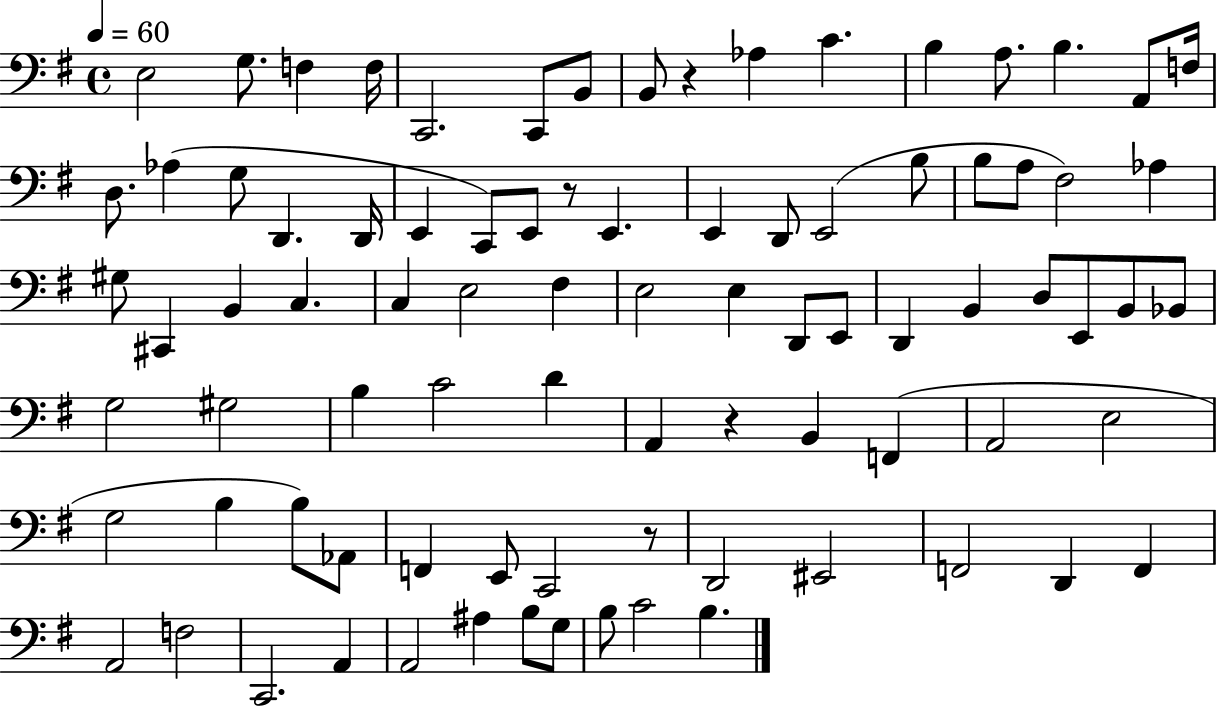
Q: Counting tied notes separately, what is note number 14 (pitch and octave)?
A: A2